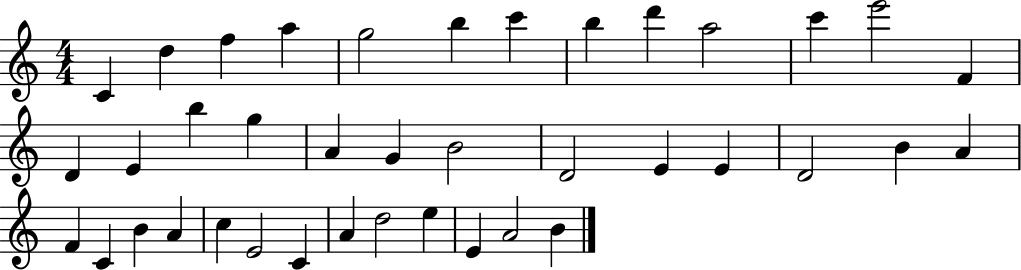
C4/q D5/q F5/q A5/q G5/h B5/q C6/q B5/q D6/q A5/h C6/q E6/h F4/q D4/q E4/q B5/q G5/q A4/q G4/q B4/h D4/h E4/q E4/q D4/h B4/q A4/q F4/q C4/q B4/q A4/q C5/q E4/h C4/q A4/q D5/h E5/q E4/q A4/h B4/q